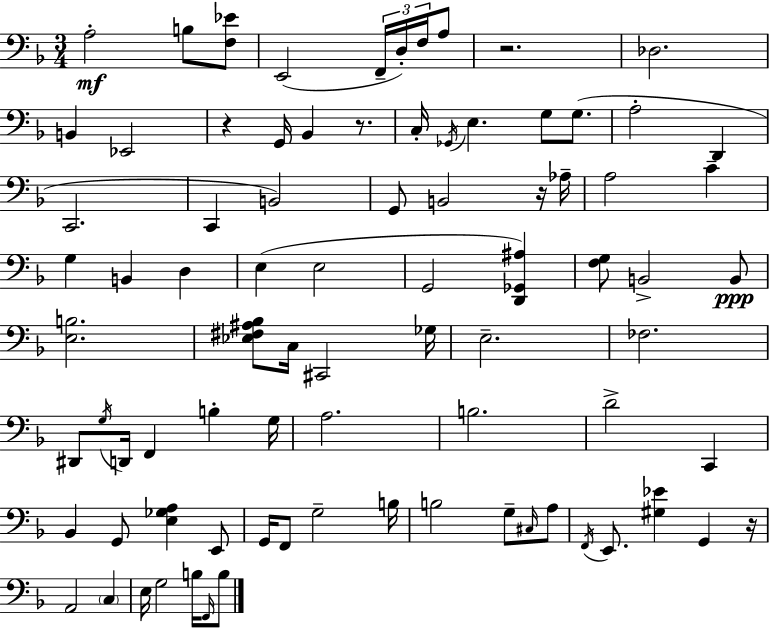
A3/h B3/e [F3,Eb4]/e E2/h 3(F2/s D3/s F3/s) A3/e R/h. Db3/h. B2/q Eb2/h R/q G2/s Bb2/q R/e. C3/s {Gb2/s} E3/q. G3/e G3/e. A3/h D2/q C2/h. C2/q B2/h G2/e B2/h R/s Ab3/s A3/h C4/q G3/q B2/q D3/q E3/q E3/h G2/h [D2,Gb2,A#3]/q [F3,G3]/e B2/h B2/e [E3,B3]/h. [Eb3,F#3,A#3,Bb3]/e C3/s C#2/h Gb3/s E3/h. Fb3/h. D#2/e {G3/s} D2/s F2/q B3/q G3/s A3/h. B3/h. D4/h C2/q Bb2/q G2/e [E3,Gb3,A3]/q E2/e G2/s F2/e G3/h B3/s B3/h G3/e {C#3/s} A3/e {F2/s} E2/e. [G#3,Eb4]/q G2/q R/s A2/h C3/q E3/s G3/h B3/s {F2/s} B3/e